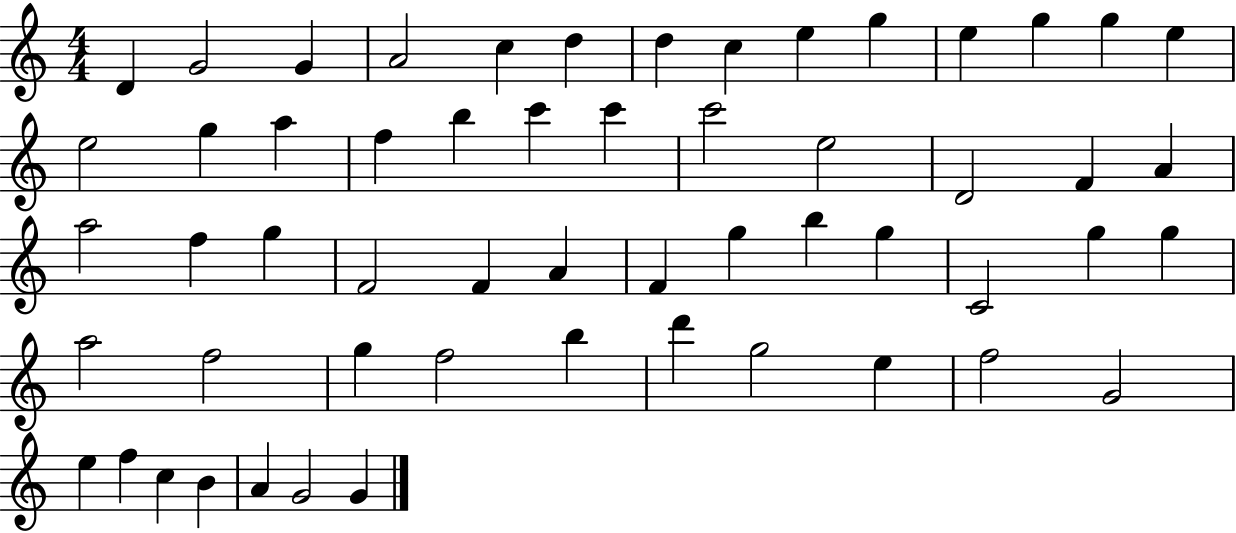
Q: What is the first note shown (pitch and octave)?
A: D4